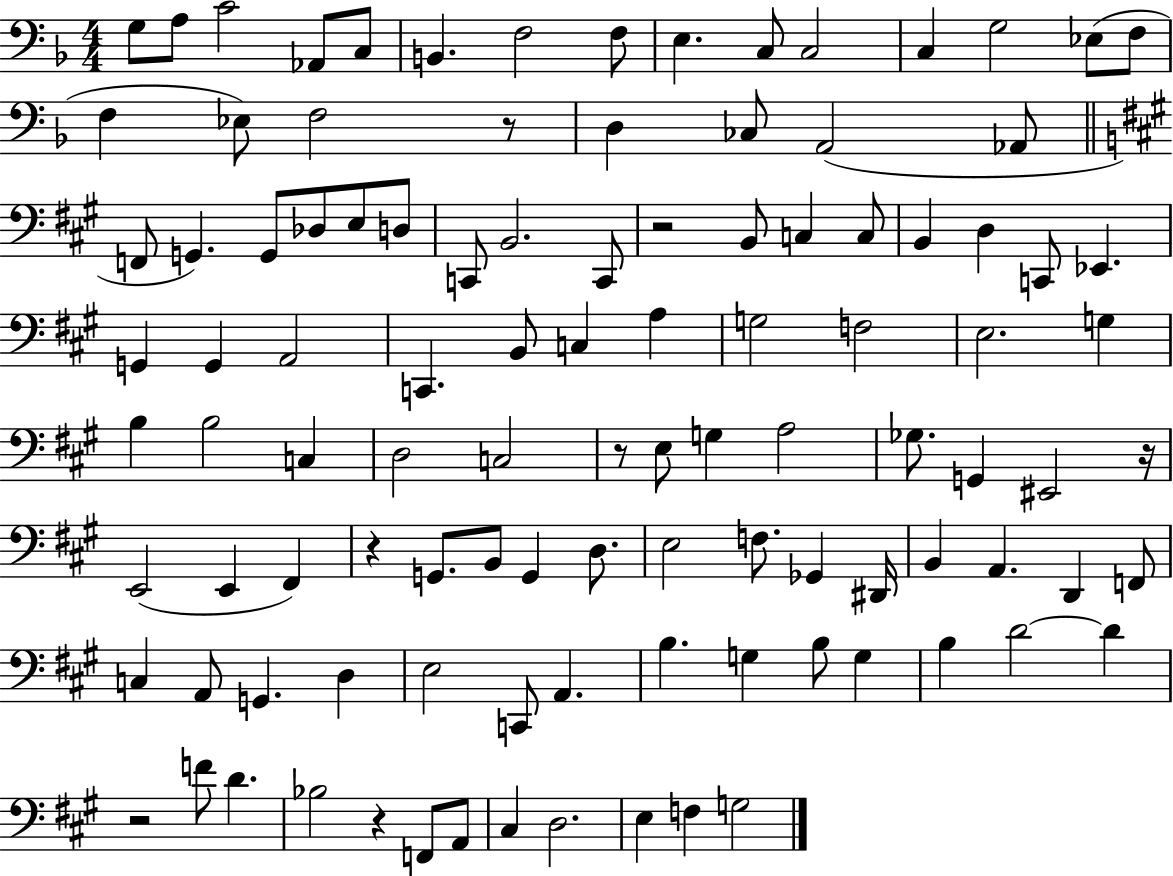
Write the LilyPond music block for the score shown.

{
  \clef bass
  \numericTimeSignature
  \time 4/4
  \key f \major
  g8 a8 c'2 aes,8 c8 | b,4. f2 f8 | e4. c8 c2 | c4 g2 ees8( f8 | \break f4 ees8) f2 r8 | d4 ces8 a,2( aes,8 | \bar "||" \break \key a \major f,8 g,4.) g,8 des8 e8 d8 | c,8 b,2. c,8 | r2 b,8 c4 c8 | b,4 d4 c,8 ees,4. | \break g,4 g,4 a,2 | c,4. b,8 c4 a4 | g2 f2 | e2. g4 | \break b4 b2 c4 | d2 c2 | r8 e8 g4 a2 | ges8. g,4 eis,2 r16 | \break e,2( e,4 fis,4) | r4 g,8. b,8 g,4 d8. | e2 f8. ges,4 dis,16 | b,4 a,4. d,4 f,8 | \break c4 a,8 g,4. d4 | e2 c,8 a,4. | b4. g4 b8 g4 | b4 d'2~ d'4 | \break r2 f'8 d'4. | bes2 r4 f,8 a,8 | cis4 d2. | e4 f4 g2 | \break \bar "|."
}